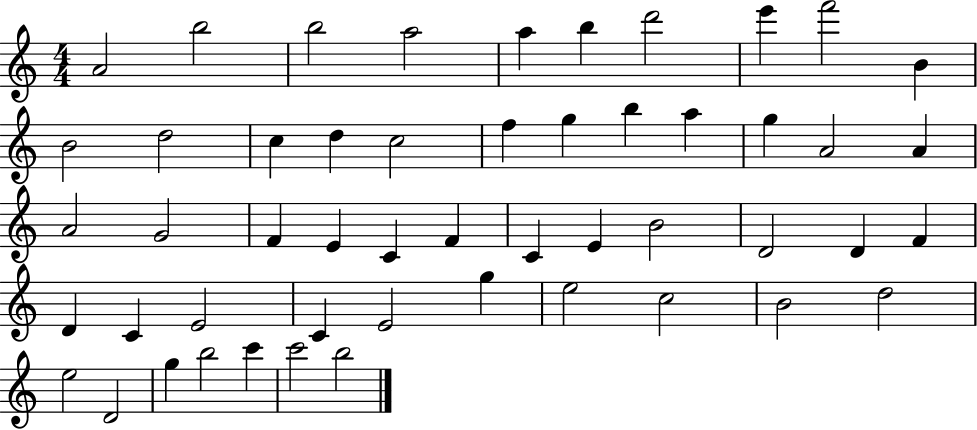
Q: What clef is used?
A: treble